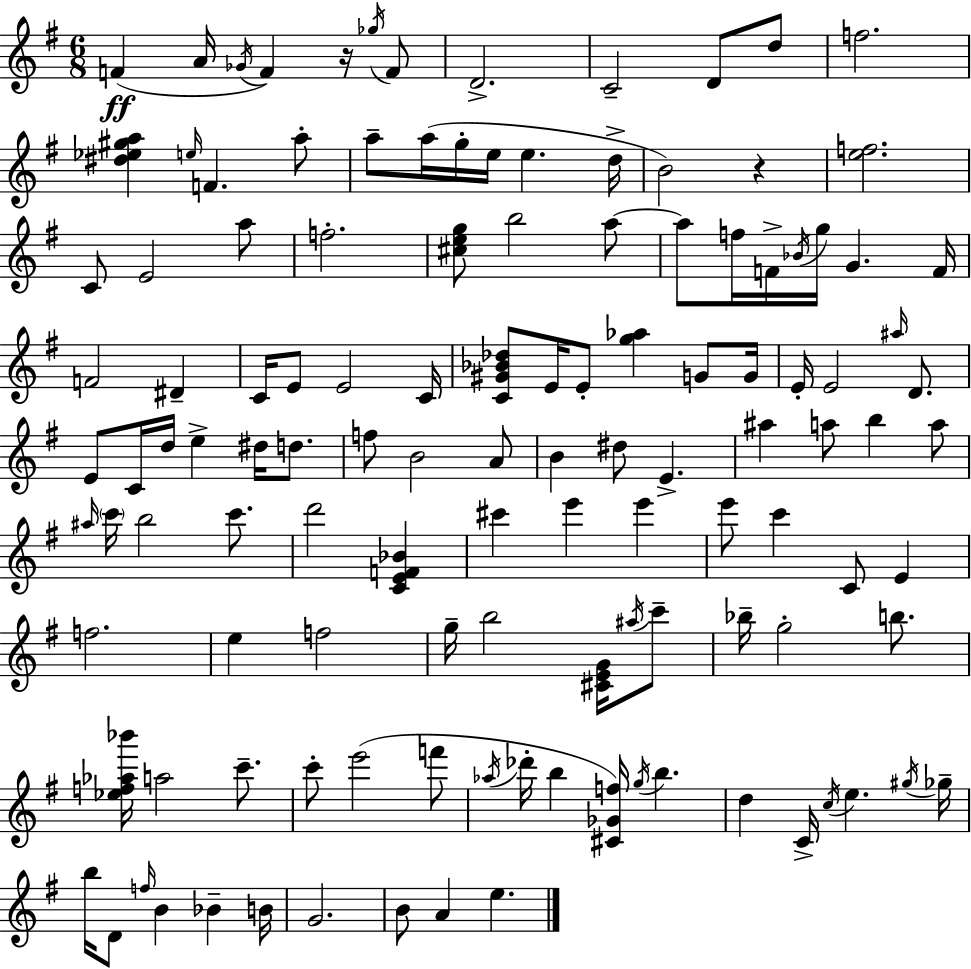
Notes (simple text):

F4/q A4/s {Gb4/s} F4/q R/s {Gb5/s} F4/e D4/h. C4/h D4/e D5/e F5/h. [D#5,Eb5,G#5,A5]/q {E5/s} F4/q. A5/e A5/e A5/s G5/s E5/s E5/q. D5/s B4/h R/q [E5,F5]/h. C4/e E4/h A5/e F5/h. [C#5,E5,G5]/e B5/h A5/e A5/e F5/s F4/s {Bb4/s} G5/s G4/q. F4/s F4/h D#4/q C4/s E4/e E4/h C4/s [C4,G#4,Bb4,Db5]/e E4/s E4/e [G5,Ab5]/q G4/e G4/s E4/s E4/h {A#5/s} D4/e. E4/e C4/s D5/s E5/q D#5/s D5/e. F5/e B4/h A4/e B4/q D#5/e E4/q. A#5/q A5/e B5/q A5/e {A#5/s} C6/s B5/h C6/e. D6/h [C4,E4,F4,Bb4]/q C#6/q E6/q E6/q E6/e C6/q C4/e E4/q F5/h. E5/q F5/h G5/s B5/h [C#4,E4,G4]/s {A#5/s} C6/e Bb5/s G5/h B5/e. [Eb5,F5,Ab5,Bb6]/s A5/h C6/e. C6/e E6/h F6/e {Ab5/s} Db6/s B5/q [C#4,Gb4,F5]/s {G5/s} B5/q. D5/q C4/s {C5/s} E5/q. {G#5/s} Gb5/s B5/s D4/e {F5/s} B4/q Bb4/q B4/s G4/h. B4/e A4/q E5/q.